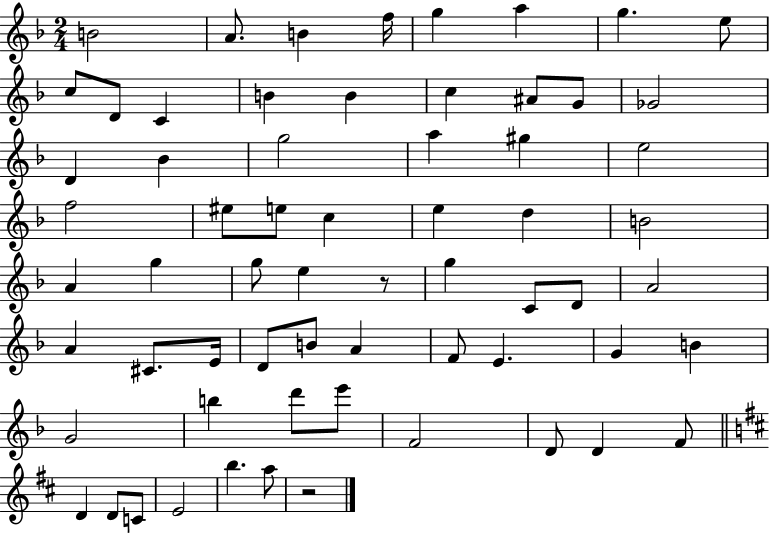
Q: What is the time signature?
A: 2/4